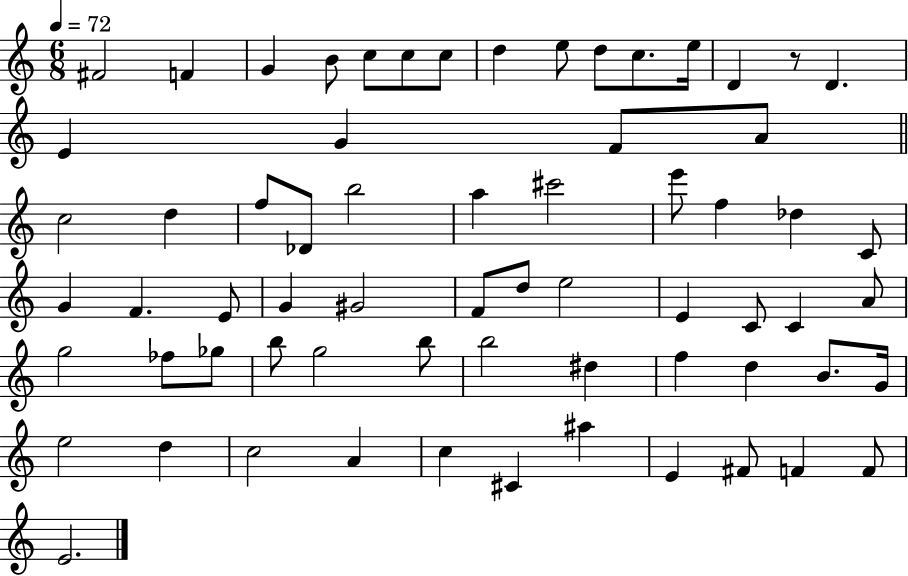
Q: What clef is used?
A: treble